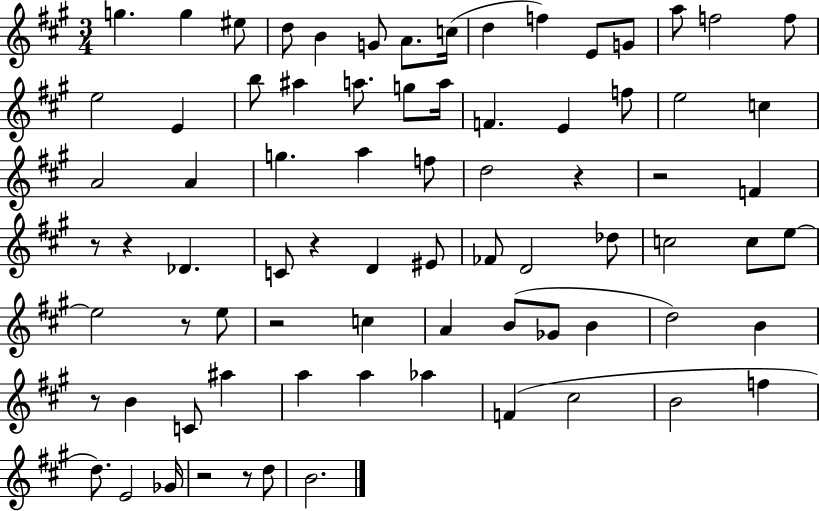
{
  \clef treble
  \numericTimeSignature
  \time 3/4
  \key a \major
  g''4. g''4 eis''8 | d''8 b'4 g'8 a'8. c''16( | d''4 f''4) e'8 g'8 | a''8 f''2 f''8 | \break e''2 e'4 | b''8 ais''4 a''8. g''8 a''16 | f'4. e'4 f''8 | e''2 c''4 | \break a'2 a'4 | g''4. a''4 f''8 | d''2 r4 | r2 f'4 | \break r8 r4 des'4. | c'8 r4 d'4 eis'8 | fes'8 d'2 des''8 | c''2 c''8 e''8~ | \break e''2 r8 e''8 | r2 c''4 | a'4 b'8( ges'8 b'4 | d''2) b'4 | \break r8 b'4 c'8 ais''4 | a''4 a''4 aes''4 | f'4( cis''2 | b'2 f''4 | \break d''8.) e'2 ges'16 | r2 r8 d''8 | b'2. | \bar "|."
}